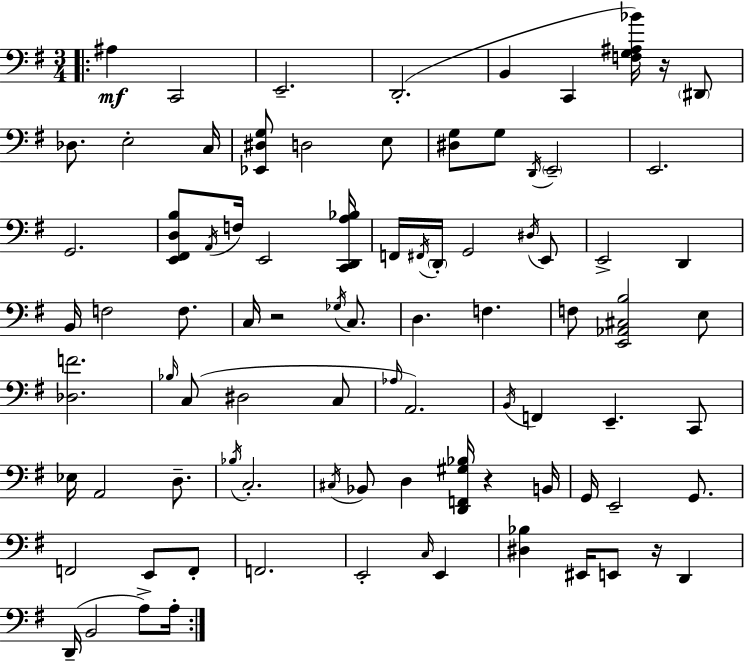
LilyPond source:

{
  \clef bass
  \numericTimeSignature
  \time 3/4
  \key g \major
  \repeat volta 2 { \bar ".|:" ais4\mf c,2 | e,2.-- | d,2.-.( | b,4 c,4 <f g ais bes'>16) r16 \parenthesize dis,8 | \break des8. e2-. c16 | <ees, dis g>8 d2 e8 | <dis g>8 g8 \acciaccatura { d,16 } \parenthesize e,2-- | e,2. | \break g,2. | <e, fis, d b>8 \acciaccatura { a,16 } f16 e,2 <c, d, a bes>16 | f,16 \acciaccatura { fis,16 } \parenthesize d,16-. g,2 \acciaccatura { dis16 } e,8 | e,2-> d,4 | \break b,16 f2 f8. | c16 r2 \acciaccatura { ges16 } c8. | d4. f4. | f8 <e, aes, cis b>2 e8 | \break <des f'>2. | \grace { bes16 } c8( dis2 c8 | \grace { aes16 }) a,2. | \acciaccatura { b,16 } f,4 e,4.-- c,8 | \break ees16 a,2 d8.-- | \acciaccatura { bes16 } c2.-. | \acciaccatura { cis16 } bes,8 d4 <d, f, gis bes>16 r4 b,16 | g,16 e,2-- g,8. | \break f,2 e,8 f,8-. | f,2. | e,2-. \grace { c16 } e,4 | <dis bes>4 eis,16 e,8 r16 d,4 | \break d,16--( b,2 a8->) a16-. | }
}